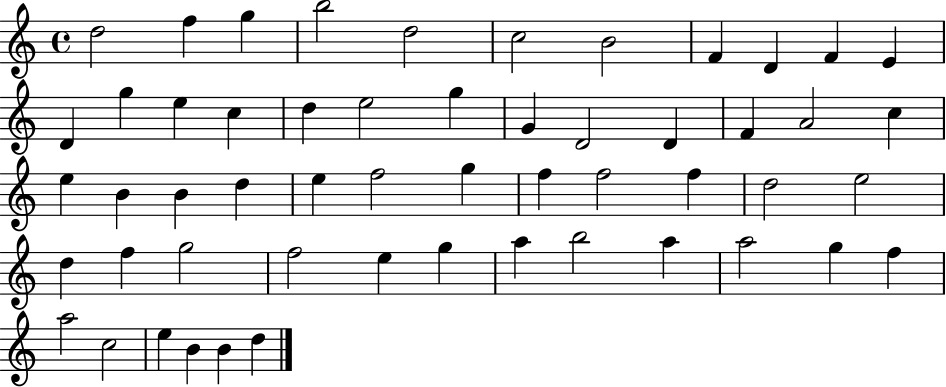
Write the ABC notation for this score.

X:1
T:
M:C
L:1/8
K:C
d4 f2 g2 | b4 d4 | c4 B4 | F2 D2 F2 E2 |
D2 g2 e2 c2 | d2 e4 g2 | G2 D4 D2 | F2 A4 c2 |
e2 B2 B2 d2 | e2 f4 g2 | f2 f4 f2 | d4 e4 |
d2 f2 g4 | f4 e2 g2 | a2 b4 a2 | a4 g2 f2 |
a4 c4 | e2 B2 B2 d2 |]